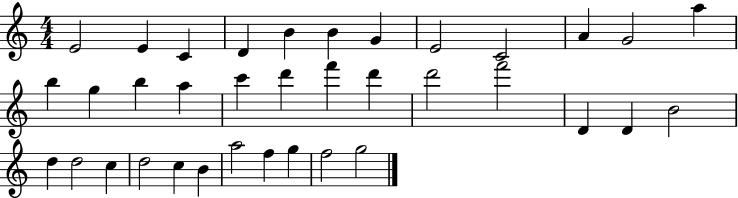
{
  \clef treble
  \numericTimeSignature
  \time 4/4
  \key c \major
  e'2 e'4 c'4 | d'4 b'4 b'4 g'4 | e'2 c'2 | a'4 g'2 a''4 | \break b''4 g''4 b''4 a''4 | c'''4 d'''4 f'''4 d'''4 | d'''2 f'''2 | d'4 d'4 b'2 | \break d''4 d''2 c''4 | d''2 c''4 b'4 | a''2 f''4 g''4 | f''2 g''2 | \break \bar "|."
}